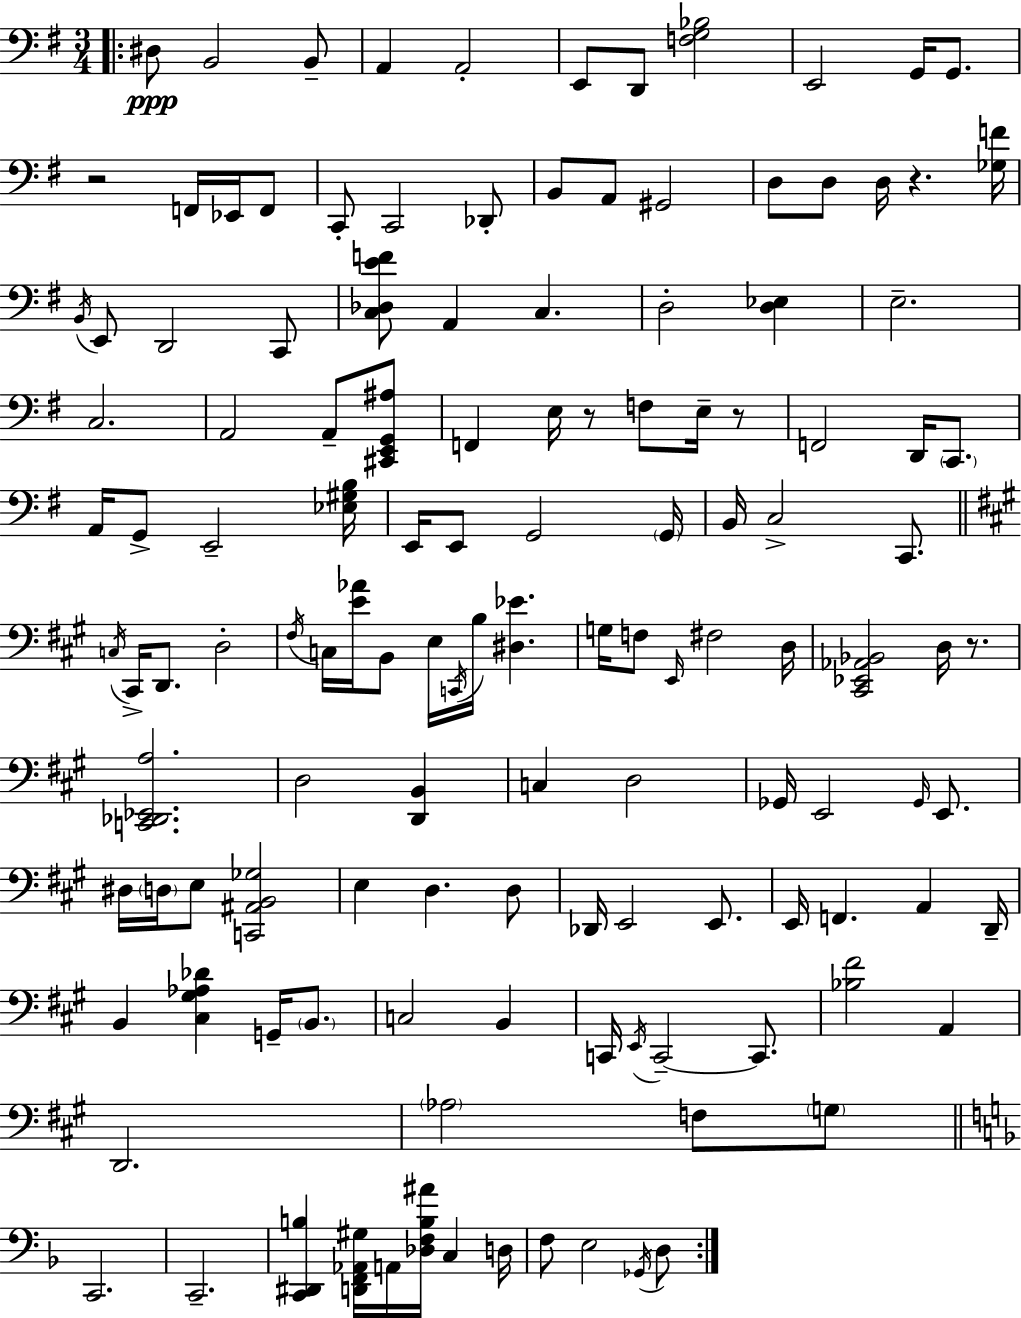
{
  \clef bass
  \numericTimeSignature
  \time 3/4
  \key e \minor
  \repeat volta 2 { \bar ".|:" dis8\ppp b,2 b,8-- | a,4 a,2-. | e,8 d,8 <f g bes>2 | e,2 g,16 g,8. | \break r2 f,16 ees,16 f,8 | c,8-. c,2 des,8-. | b,8 a,8 gis,2 | d8 d8 d16 r4. <ges f'>16 | \break \acciaccatura { b,16 } e,8 d,2 c,8 | <c des e' f'>8 a,4 c4. | d2-. <d ees>4 | e2.-- | \break c2. | a,2 a,8-- <cis, e, g, ais>8 | f,4 e16 r8 f8 e16-- r8 | f,2 d,16 \parenthesize c,8. | \break a,16 g,8-> e,2-- <ees gis b>16 | e,16 e,8 g,2 \parenthesize g,16 | b,16 c2-> c,8. | \bar "||" \break \key a \major \acciaccatura { c16 } cis,16-> d,8. d2-. | \acciaccatura { fis16 } c16 <e' aes'>16 b,8 e16 \acciaccatura { c,16 } b16 <dis ees'>4. | g16 f8 \grace { e,16 } fis2 d16 | <cis, ees, aes, bes,>2 d16 r8. | \break <c, des, ees, a>2. | d2 <d, b,>4 | c4 d2 | ges,16 e,2 \grace { ges,16 } e,8. | \break dis16 \parenthesize d16 e8 <c, ais, b, ges>2 | e4 d4. d8 | des,16 e,2 e,8. | e,16 f,4. a,4 d,16-- | \break b,4 <cis gis aes des'>4 g,16-- \parenthesize b,8. | c2 b,4 | c,16 \acciaccatura { e,16 } c,2--~ c,8. | <bes fis'>2 a,4 | \break d,2. | \parenthesize aes2 f8 \parenthesize g8 | \bar "||" \break \key f \major c,2. | c,2.-- | <c, dis, b>4 <d, f, aes, gis>16 a,16 <des f b ais'>16 c4 d16 | f8 e2 \acciaccatura { ges,16 } d8 | \break }
}